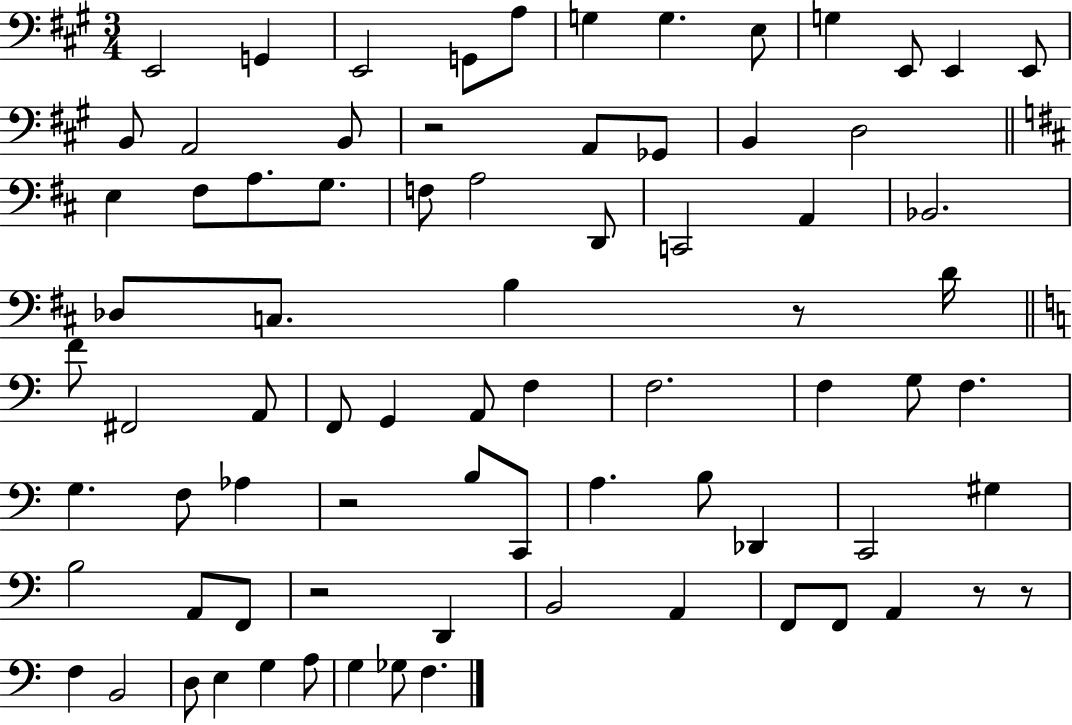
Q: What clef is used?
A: bass